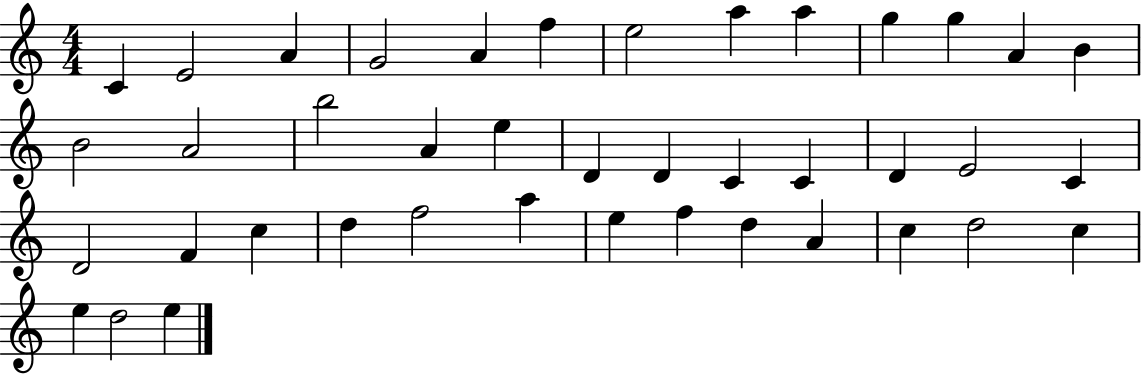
{
  \clef treble
  \numericTimeSignature
  \time 4/4
  \key c \major
  c'4 e'2 a'4 | g'2 a'4 f''4 | e''2 a''4 a''4 | g''4 g''4 a'4 b'4 | \break b'2 a'2 | b''2 a'4 e''4 | d'4 d'4 c'4 c'4 | d'4 e'2 c'4 | \break d'2 f'4 c''4 | d''4 f''2 a''4 | e''4 f''4 d''4 a'4 | c''4 d''2 c''4 | \break e''4 d''2 e''4 | \bar "|."
}